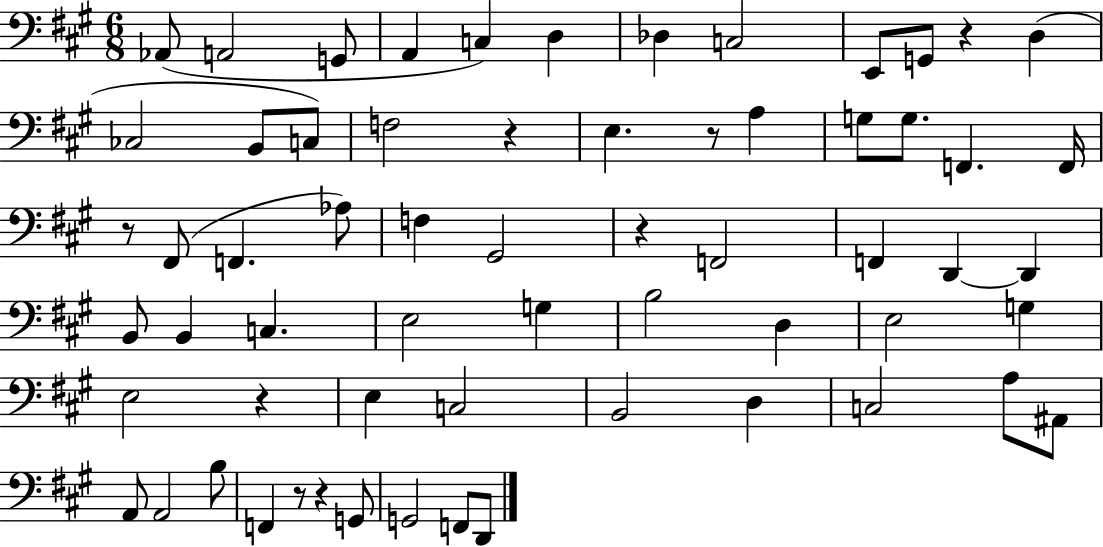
{
  \clef bass
  \numericTimeSignature
  \time 6/8
  \key a \major
  aes,8( a,2 g,8 | a,4 c4) d4 | des4 c2 | e,8 g,8 r4 d4( | \break ces2 b,8 c8) | f2 r4 | e4. r8 a4 | g8 g8. f,4. f,16 | \break r8 fis,8( f,4. aes8) | f4 gis,2 | r4 f,2 | f,4 d,4~ d,4 | \break b,8 b,4 c4. | e2 g4 | b2 d4 | e2 g4 | \break e2 r4 | e4 c2 | b,2 d4 | c2 a8 ais,8 | \break a,8 a,2 b8 | f,4 r8 r4 g,8 | g,2 f,8 d,8 | \bar "|."
}